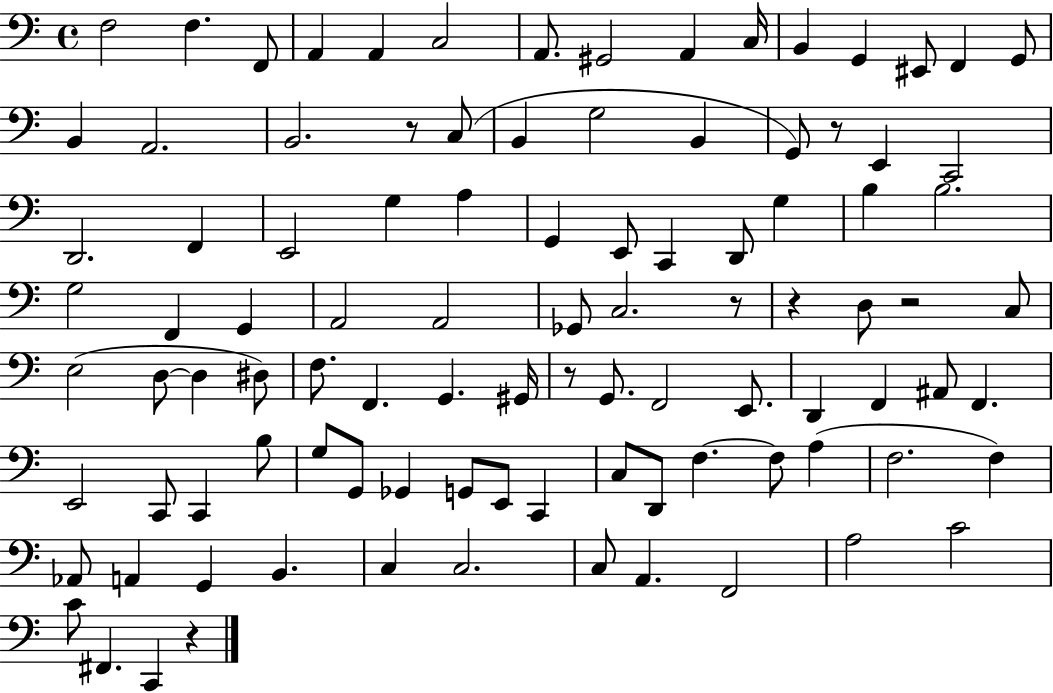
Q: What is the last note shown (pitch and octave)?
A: C2